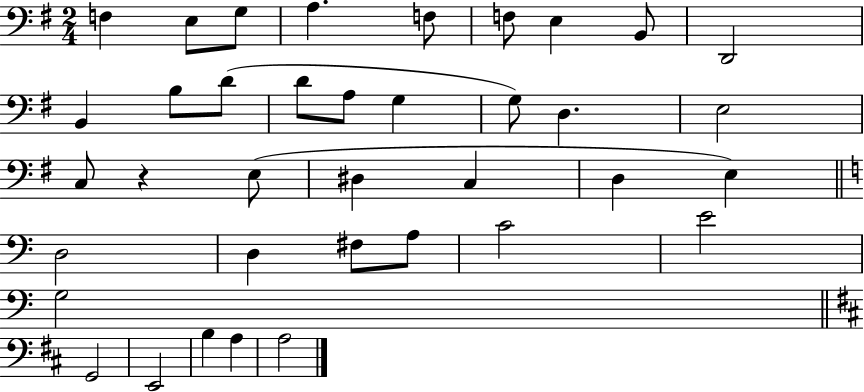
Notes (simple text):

F3/q E3/e G3/e A3/q. F3/e F3/e E3/q B2/e D2/h B2/q B3/e D4/e D4/e A3/e G3/q G3/e D3/q. E3/h C3/e R/q E3/e D#3/q C3/q D3/q E3/q D3/h D3/q F#3/e A3/e C4/h E4/h G3/h G2/h E2/h B3/q A3/q A3/h